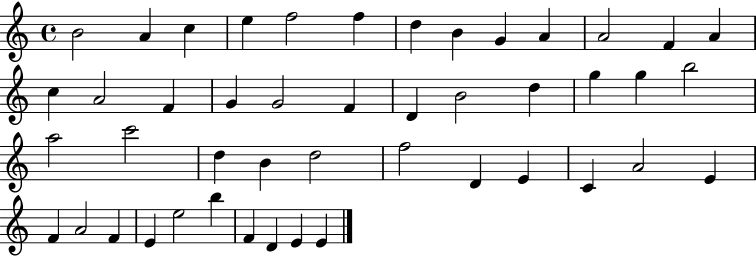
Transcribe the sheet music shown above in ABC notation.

X:1
T:
M:C
L:1/8
K:C
B4 A2 c2 | e2 f4 f2 | d2 B2 G2 A2 | A4 F2 A2 |
c2 A4 F2 | G2 G4 F2 | D2 B4 d2 | g2 g2 b4 |
a4 c'4 | d2 B2 d4 | f4 D2 E2 | C2 A4 E2 |
F2 A4 F2 | E2 e4 b2 | F2 D2 E2 E2 |]